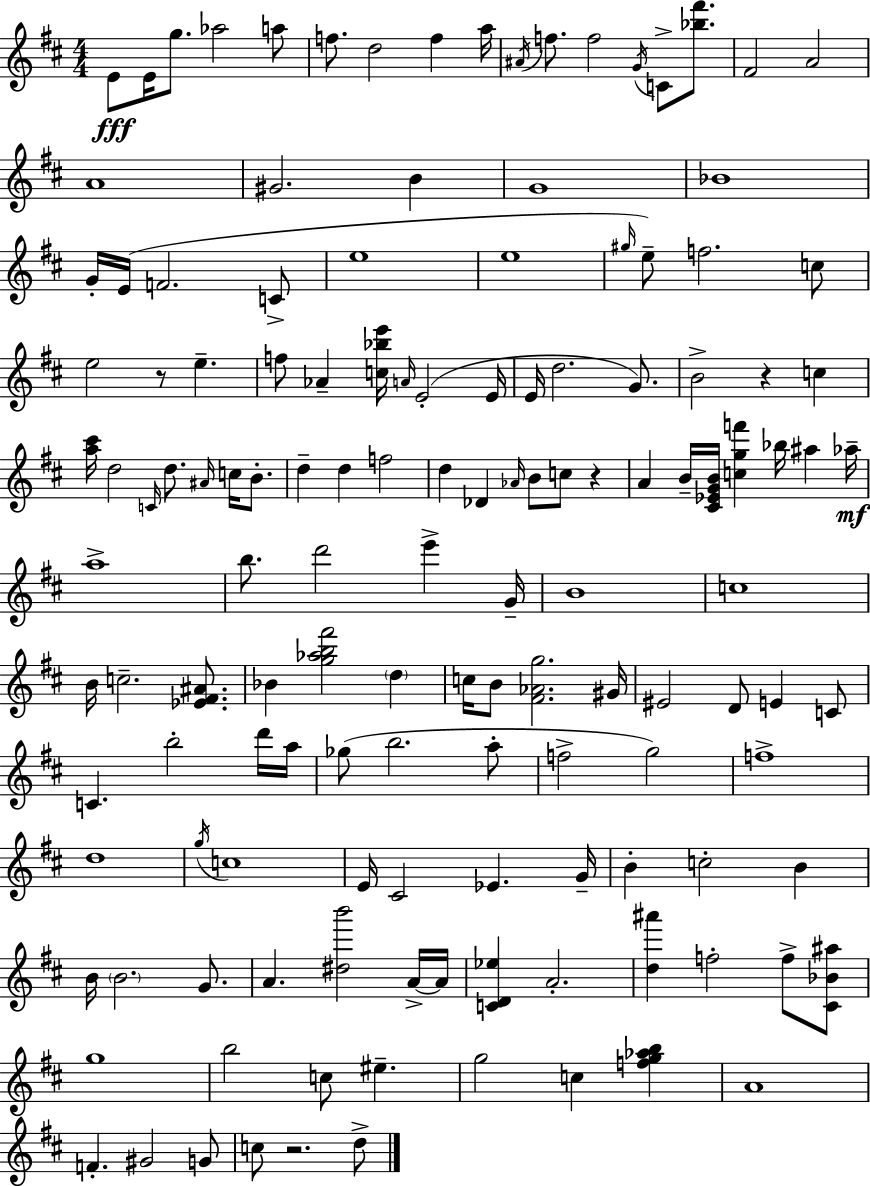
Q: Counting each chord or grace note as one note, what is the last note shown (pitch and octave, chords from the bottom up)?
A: D5